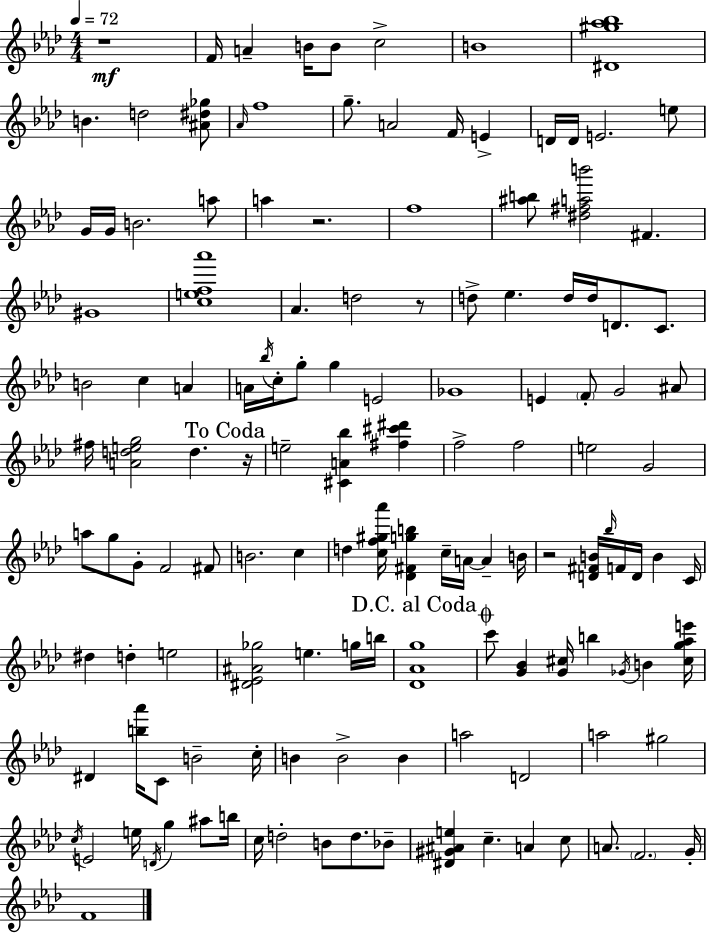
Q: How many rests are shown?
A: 5